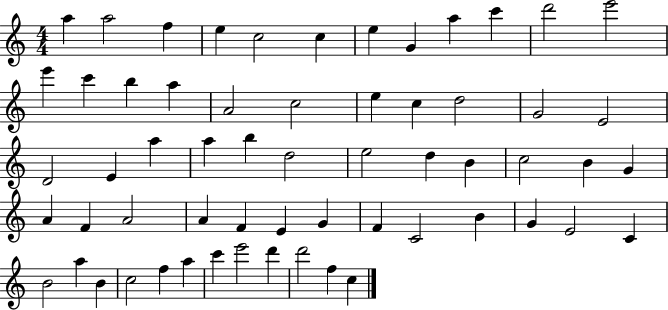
A5/q A5/h F5/q E5/q C5/h C5/q E5/q G4/q A5/q C6/q D6/h E6/h E6/q C6/q B5/q A5/q A4/h C5/h E5/q C5/q D5/h G4/h E4/h D4/h E4/q A5/q A5/q B5/q D5/h E5/h D5/q B4/q C5/h B4/q G4/q A4/q F4/q A4/h A4/q F4/q E4/q G4/q F4/q C4/h B4/q G4/q E4/h C4/q B4/h A5/q B4/q C5/h F5/q A5/q C6/q E6/h D6/q D6/h F5/q C5/q